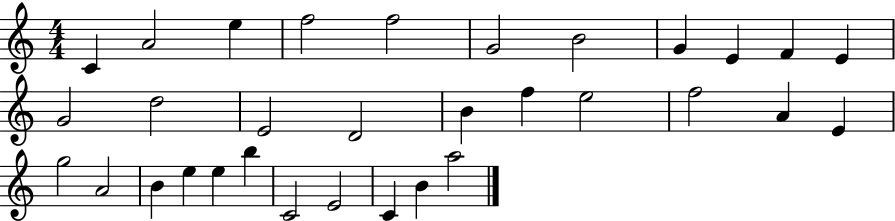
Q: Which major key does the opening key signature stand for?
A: C major